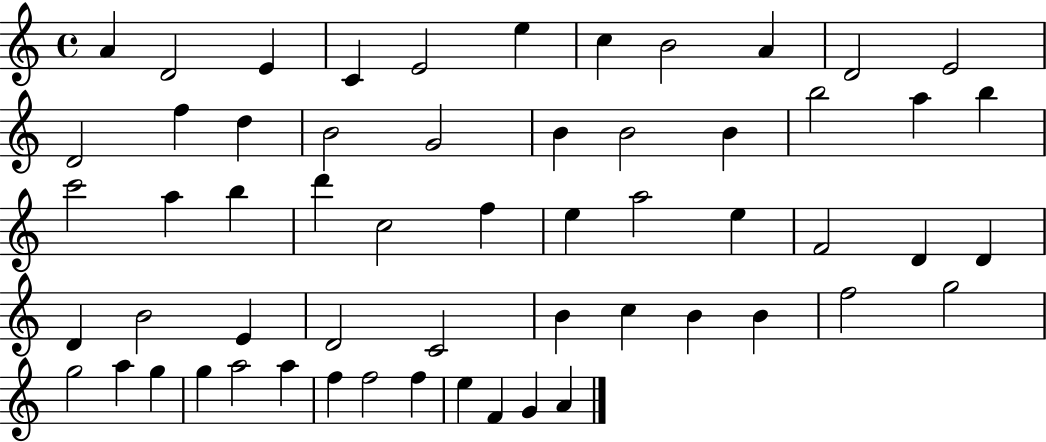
{
  \clef treble
  \time 4/4
  \defaultTimeSignature
  \key c \major
  a'4 d'2 e'4 | c'4 e'2 e''4 | c''4 b'2 a'4 | d'2 e'2 | \break d'2 f''4 d''4 | b'2 g'2 | b'4 b'2 b'4 | b''2 a''4 b''4 | \break c'''2 a''4 b''4 | d'''4 c''2 f''4 | e''4 a''2 e''4 | f'2 d'4 d'4 | \break d'4 b'2 e'4 | d'2 c'2 | b'4 c''4 b'4 b'4 | f''2 g''2 | \break g''2 a''4 g''4 | g''4 a''2 a''4 | f''4 f''2 f''4 | e''4 f'4 g'4 a'4 | \break \bar "|."
}